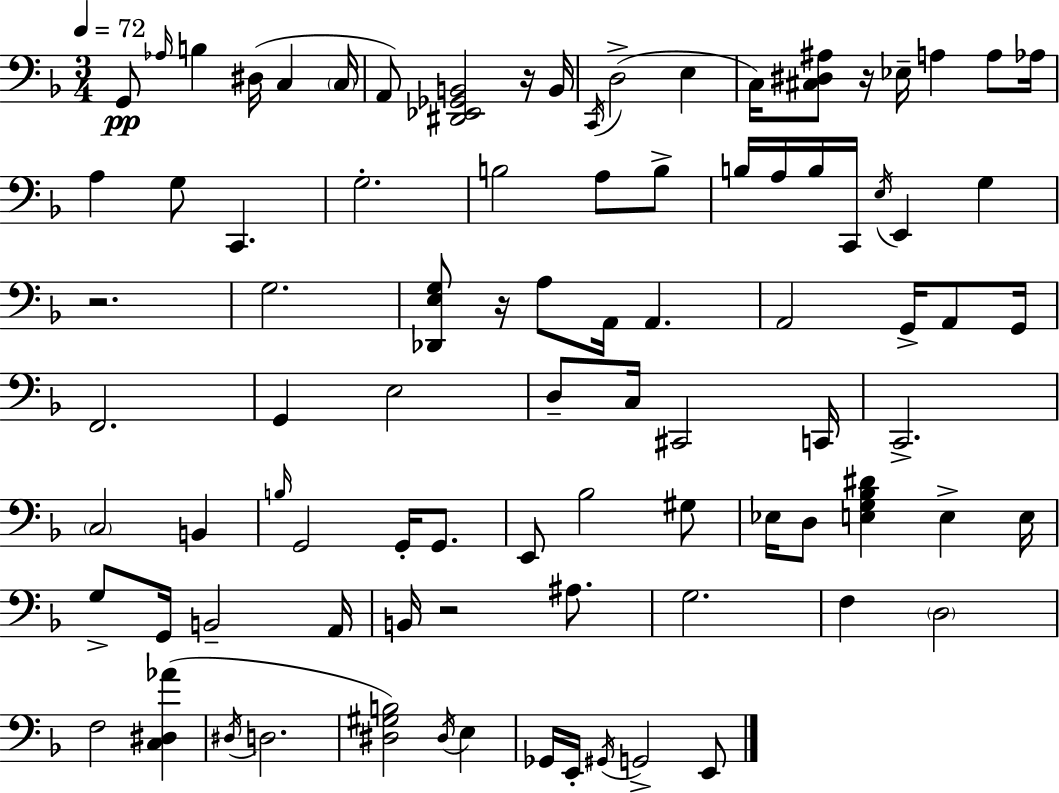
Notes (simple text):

G2/e {Ab3/s} B3/q D#3/s C3/q C3/s A2/e [D#2,Eb2,Gb2,B2]/h R/s B2/s {C2/s} D3/h E3/q C3/s [C#3,D#3,A#3]/e R/s Eb3/s A3/q A3/e Ab3/s A3/q G3/e C2/q. G3/h. B3/h A3/e B3/e B3/s A3/s B3/s C2/s {E3/s} E2/q G3/q R/h. G3/h. [Db2,E3,G3]/e R/s A3/e A2/s A2/q. A2/h G2/s A2/e G2/s F2/h. G2/q E3/h D3/e C3/s C#2/h C2/s C2/h. C3/h B2/q {B3/s} G2/h G2/s G2/e. E2/e Bb3/h G#3/e Eb3/s D3/e [E3,G3,Bb3,D#4]/q E3/q E3/s G3/e G2/s B2/h A2/s B2/s R/h A#3/e. G3/h. F3/q D3/h F3/h [C3,D#3,Ab4]/q {D#3/s} D3/h. [D#3,G#3,B3]/h {D#3/s} E3/q Gb2/s E2/s {G#2/s} G2/h E2/e